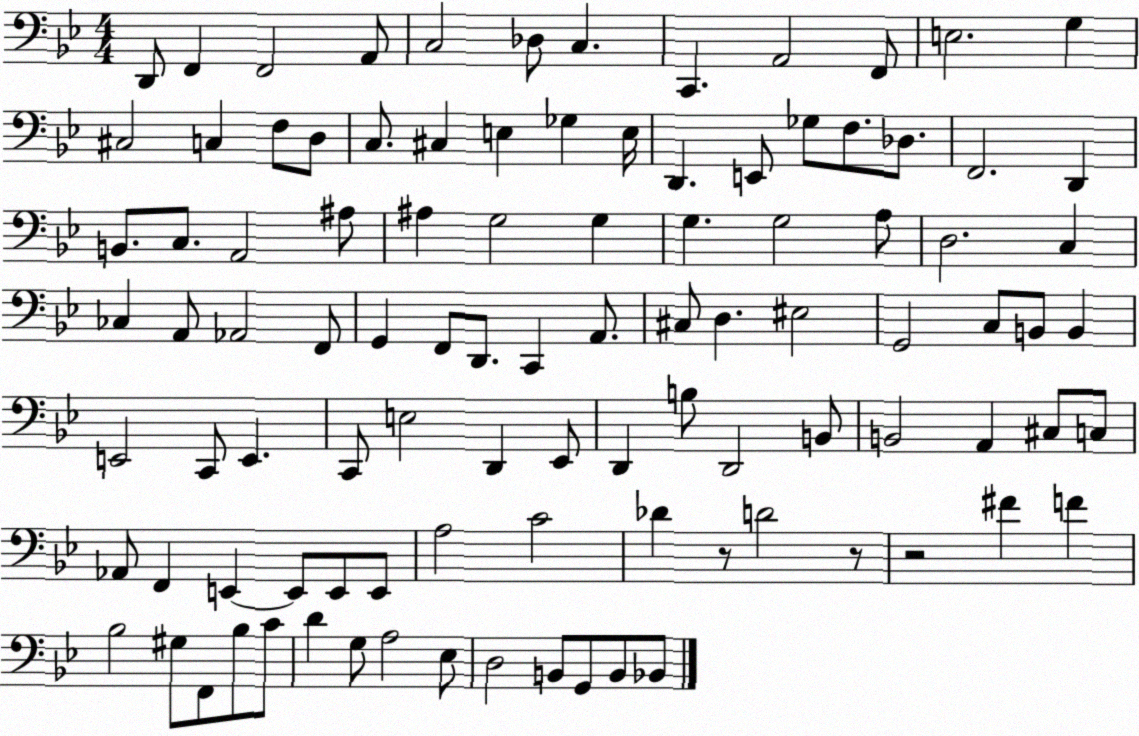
X:1
T:
M:4/4
L:1/8
K:Bb clef=bass
D,, F,,2 F,,4 A,, | C,4 _D, C,3 | C,,3 A,,4 F,, | =E,6 G,2 |
^C,4 =C,2 F, D, | C,3/2 ^C,2 =E,2 _G,2 =E,/2 | D,,3 =E,, _G, F,3/2 _D,3/2 | F,,6 D,,2 |
=B,,3/2 C,3/2 A,,4 ^A, | ^A,2 G,4 G,2 | G,3 G,4 A, | D,6 C,2 |
_C,2 A,, _A,,4 F,, | G,,2 F,, D,,3/2 C,,2 A,,3/2 | ^C, D,3 ^E,4 | G,,4 C, =B,, =B,,2 |
=E,,4 C,, =E,,3 | C,, =E,4 D,,2 _E,, | D,,2 =B, D,,4 =B,, | =B,,4 A,,2 ^C, =C, |
_A,, F,,2 =E,,2- =E,, =E,, =E,, | A,4 C4 | _D2 z =D4 z | z4 ^F2 =F2 |
B,4 ^G, F,, B, C | D2 G, A,4 E, | D,4 =B,, G,, =B,, _B,, |]